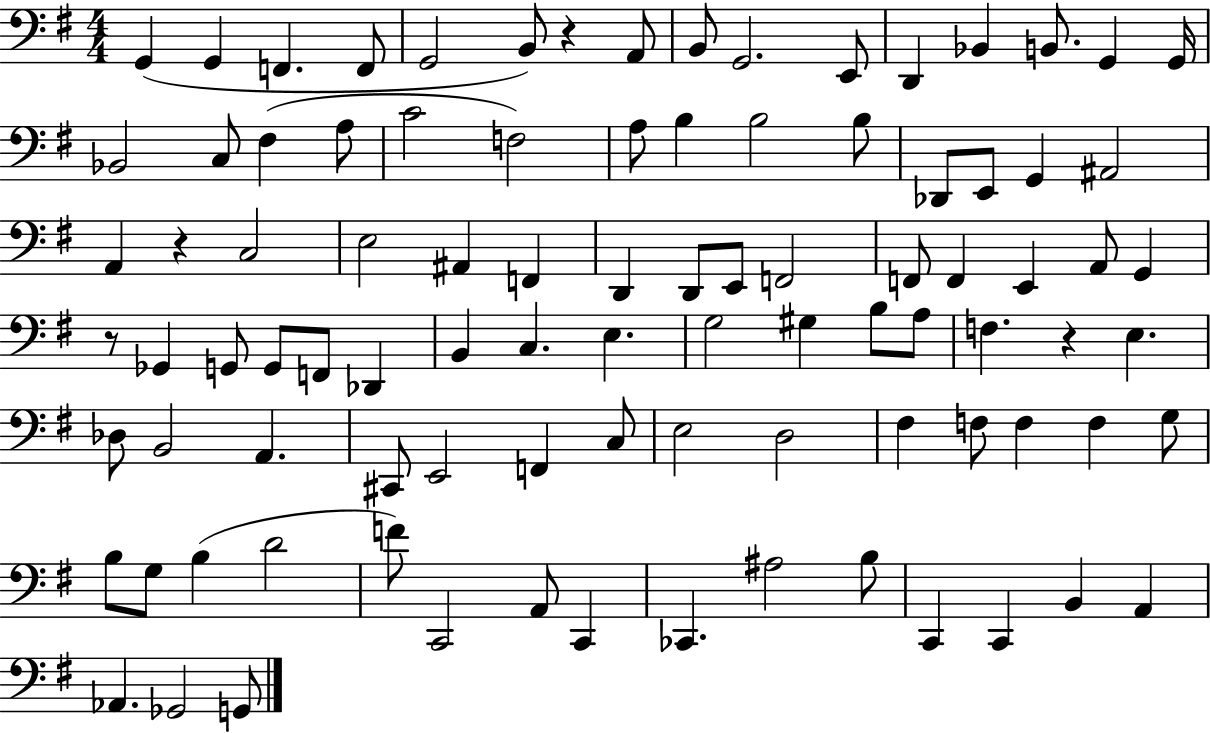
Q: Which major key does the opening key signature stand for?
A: G major